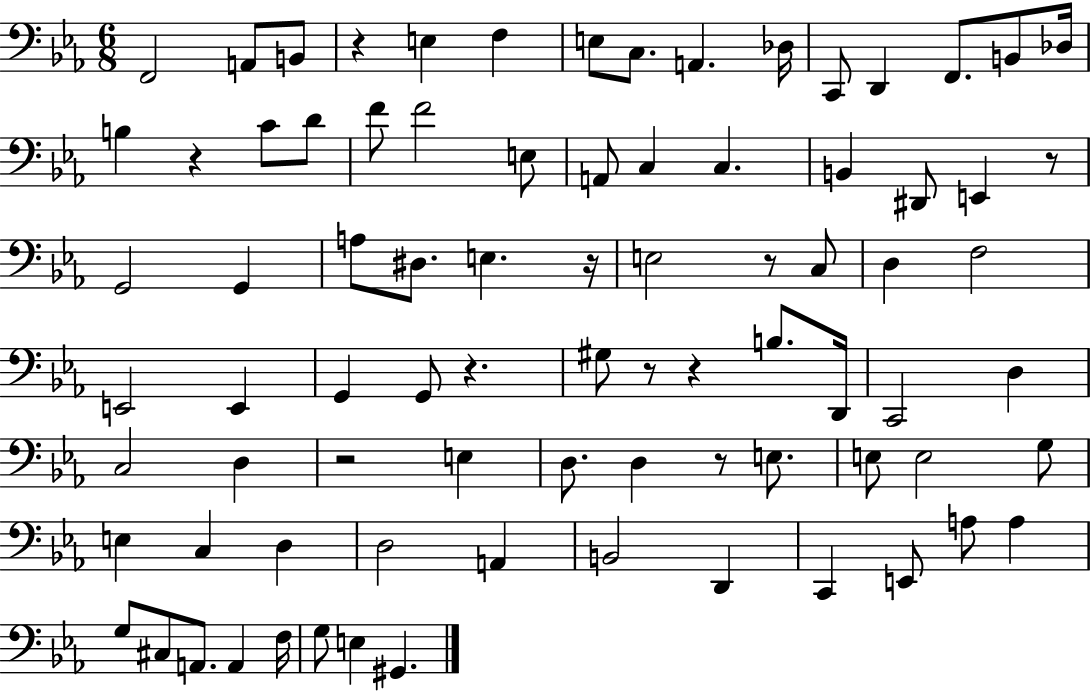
{
  \clef bass
  \numericTimeSignature
  \time 6/8
  \key ees \major
  f,2 a,8 b,8 | r4 e4 f4 | e8 c8. a,4. des16 | c,8 d,4 f,8. b,8 des16 | \break b4 r4 c'8 d'8 | f'8 f'2 e8 | a,8 c4 c4. | b,4 dis,8 e,4 r8 | \break g,2 g,4 | a8 dis8. e4. r16 | e2 r8 c8 | d4 f2 | \break e,2 e,4 | g,4 g,8 r4. | gis8 r8 r4 b8. d,16 | c,2 d4 | \break c2 d4 | r2 e4 | d8. d4 r8 e8. | e8 e2 g8 | \break e4 c4 d4 | d2 a,4 | b,2 d,4 | c,4 e,8 a8 a4 | \break g8 cis8 a,8. a,4 f16 | g8 e4 gis,4. | \bar "|."
}